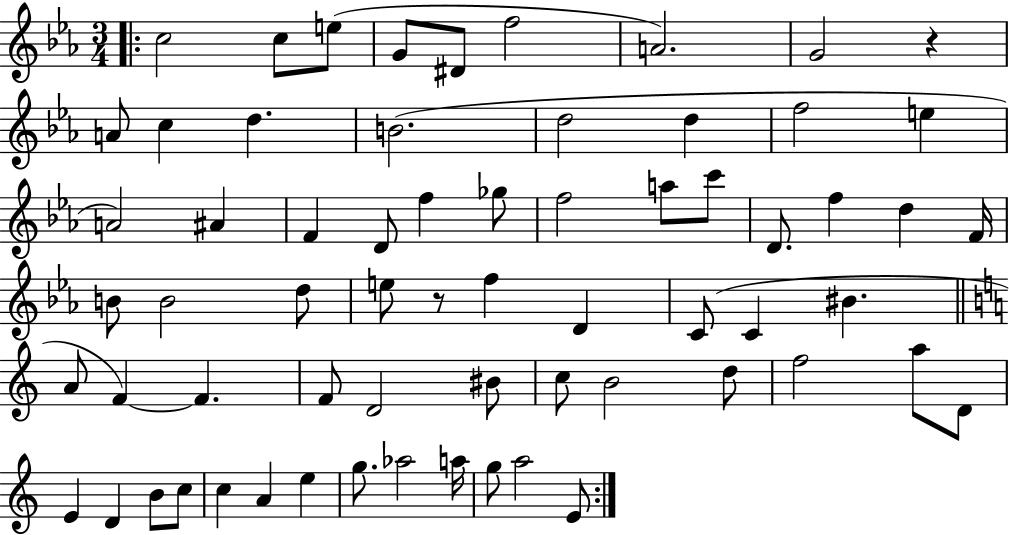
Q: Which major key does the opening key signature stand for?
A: Eb major